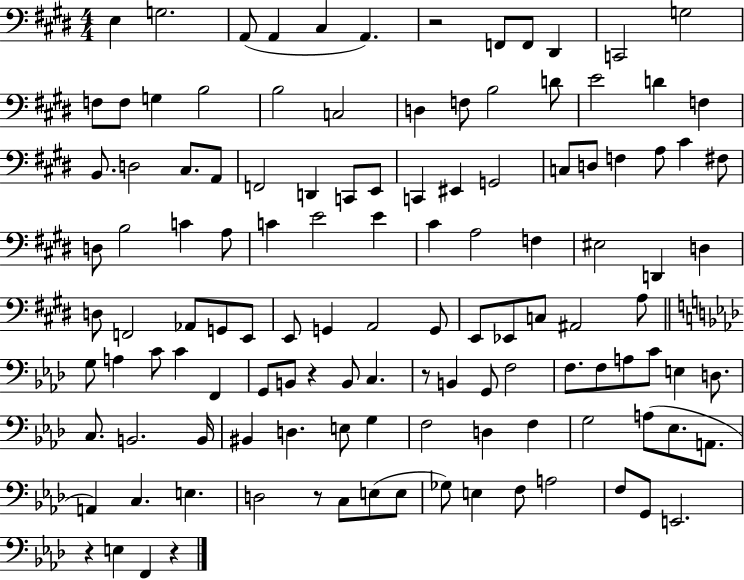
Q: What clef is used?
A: bass